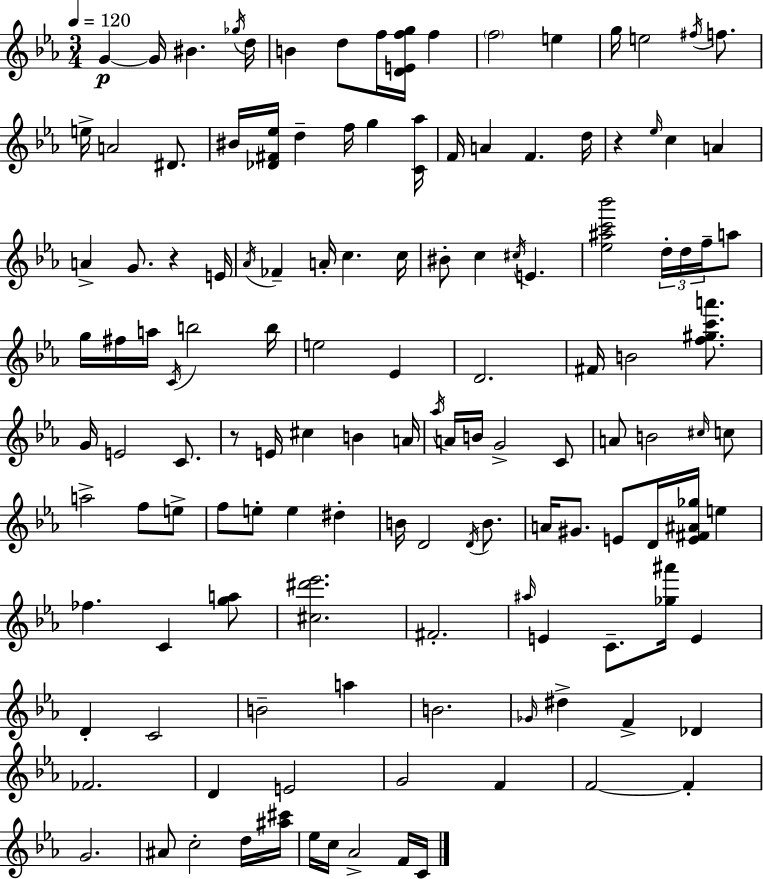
G4/q G4/s B#4/q. {Gb5/s} D5/s B4/q D5/e F5/s [D4,E4,F5,G5]/s F5/q F5/h E5/q G5/s E5/h {F#5/s} F5/e. E5/s A4/h D#4/e. B#4/s [Db4,F#4,Eb5]/s D5/q F5/s G5/q [C4,Ab5]/s F4/s A4/q F4/q. D5/s R/q {Eb5/s} C5/q A4/q A4/q G4/e. R/q E4/s {Ab4/s} Fb4/q A4/s C5/q. C5/s B#4/e C5/q {C#5/s} E4/q. [Eb5,A#5,C6,Bb6]/h 3(D5/s D5/s F5/s) A5/e G5/s F#5/s A5/s {C4/s} B5/h B5/s E5/h Eb4/q D4/h. F#4/s B4/h [F5,G#5,C6,A6]/e. G4/s E4/h C4/e. R/e E4/s C#5/q B4/q A4/s {Ab5/s} A4/s B4/s G4/h C4/e A4/e B4/h {C#5/s} C5/e A5/h F5/e E5/e F5/e E5/e E5/q D#5/q B4/s D4/h {D4/s} B4/e. A4/s G#4/e. E4/e D4/s [E4,F#4,A#4,Gb5]/s E5/q Fb5/q. C4/q [G5,A5]/e [C#5,D#6,Eb6]/h. F#4/h. {A#5/s} E4/q C4/e. [Gb5,A#6]/s E4/q D4/q C4/h B4/h A5/q B4/h. {Gb4/s} D#5/q F4/q Db4/q Fb4/h. D4/q E4/h G4/h F4/q F4/h F4/q G4/h. A#4/e C5/h D5/s [A#5,C#6]/s Eb5/s C5/s Ab4/h F4/s C4/s